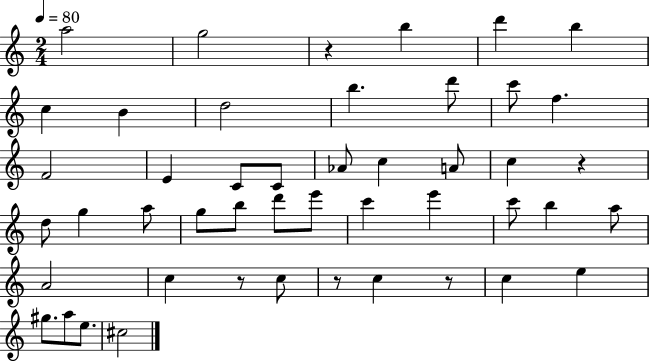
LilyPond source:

{
  \clef treble
  \numericTimeSignature
  \time 2/4
  \key c \major
  \tempo 4 = 80
  a''2 | g''2 | r4 b''4 | d'''4 b''4 | \break c''4 b'4 | d''2 | b''4. d'''8 | c'''8 f''4. | \break f'2 | e'4 c'8 c'8 | aes'8 c''4 a'8 | c''4 r4 | \break d''8 g''4 a''8 | g''8 b''8 d'''8 e'''8 | c'''4 e'''4 | c'''8 b''4 a''8 | \break a'2 | c''4 r8 c''8 | r8 c''4 r8 | c''4 e''4 | \break gis''8. a''8 e''8. | cis''2 | \bar "|."
}